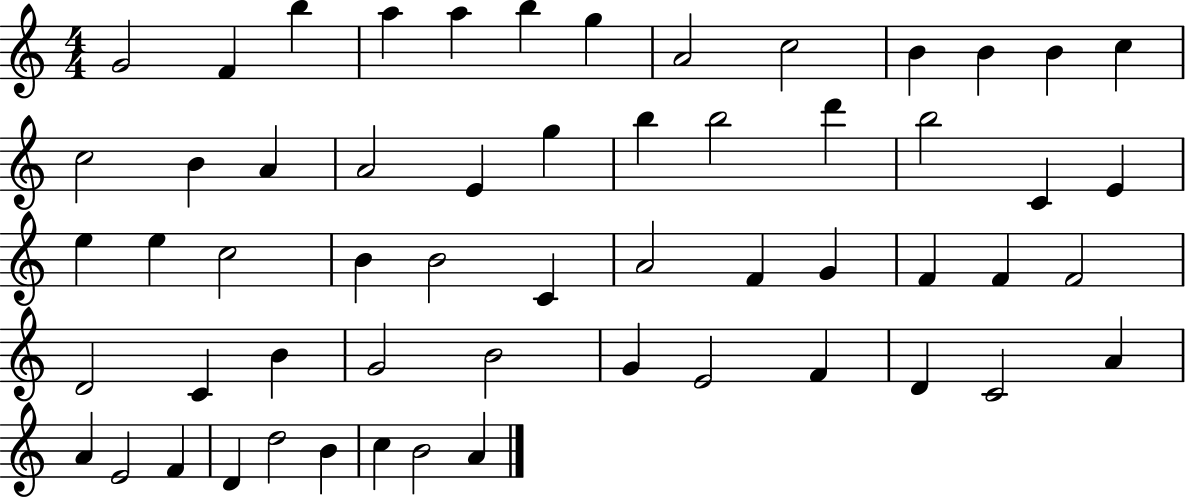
X:1
T:
M:4/4
L:1/8
K:C
G4 F2 b2 | a2 a2 b2 g2 | A4 c4 | B2 B2 B2 c2 |
c4 B2 A2 | A4 E2 g2 | b2 b4 d'2 | b4 C2 E2 |
e2 e2 c4 | B2 B4 C2 | A4 F2 G2 | F2 F2 F4 |
D4 C2 B2 | G4 B4 | G2 E4 F2 | D2 C4 A2 |
A2 E4 F2 | D2 d4 B2 | c2 B4 A2 |]